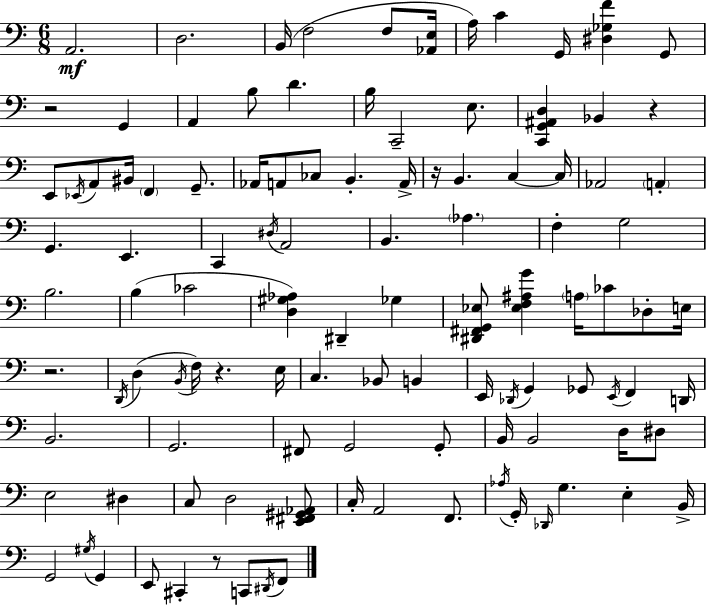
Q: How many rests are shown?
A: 6